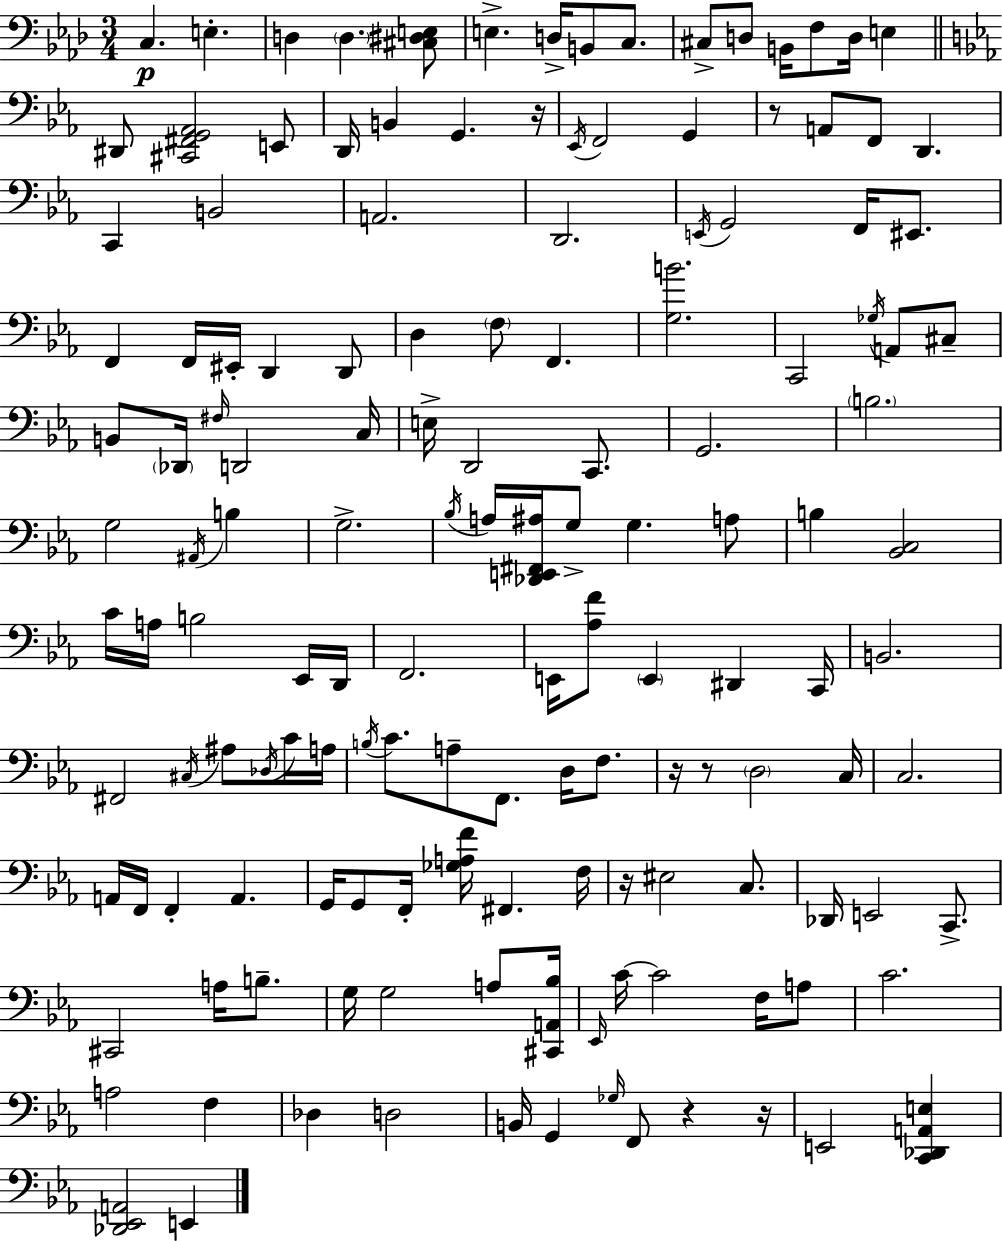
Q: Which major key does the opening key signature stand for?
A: Ab major